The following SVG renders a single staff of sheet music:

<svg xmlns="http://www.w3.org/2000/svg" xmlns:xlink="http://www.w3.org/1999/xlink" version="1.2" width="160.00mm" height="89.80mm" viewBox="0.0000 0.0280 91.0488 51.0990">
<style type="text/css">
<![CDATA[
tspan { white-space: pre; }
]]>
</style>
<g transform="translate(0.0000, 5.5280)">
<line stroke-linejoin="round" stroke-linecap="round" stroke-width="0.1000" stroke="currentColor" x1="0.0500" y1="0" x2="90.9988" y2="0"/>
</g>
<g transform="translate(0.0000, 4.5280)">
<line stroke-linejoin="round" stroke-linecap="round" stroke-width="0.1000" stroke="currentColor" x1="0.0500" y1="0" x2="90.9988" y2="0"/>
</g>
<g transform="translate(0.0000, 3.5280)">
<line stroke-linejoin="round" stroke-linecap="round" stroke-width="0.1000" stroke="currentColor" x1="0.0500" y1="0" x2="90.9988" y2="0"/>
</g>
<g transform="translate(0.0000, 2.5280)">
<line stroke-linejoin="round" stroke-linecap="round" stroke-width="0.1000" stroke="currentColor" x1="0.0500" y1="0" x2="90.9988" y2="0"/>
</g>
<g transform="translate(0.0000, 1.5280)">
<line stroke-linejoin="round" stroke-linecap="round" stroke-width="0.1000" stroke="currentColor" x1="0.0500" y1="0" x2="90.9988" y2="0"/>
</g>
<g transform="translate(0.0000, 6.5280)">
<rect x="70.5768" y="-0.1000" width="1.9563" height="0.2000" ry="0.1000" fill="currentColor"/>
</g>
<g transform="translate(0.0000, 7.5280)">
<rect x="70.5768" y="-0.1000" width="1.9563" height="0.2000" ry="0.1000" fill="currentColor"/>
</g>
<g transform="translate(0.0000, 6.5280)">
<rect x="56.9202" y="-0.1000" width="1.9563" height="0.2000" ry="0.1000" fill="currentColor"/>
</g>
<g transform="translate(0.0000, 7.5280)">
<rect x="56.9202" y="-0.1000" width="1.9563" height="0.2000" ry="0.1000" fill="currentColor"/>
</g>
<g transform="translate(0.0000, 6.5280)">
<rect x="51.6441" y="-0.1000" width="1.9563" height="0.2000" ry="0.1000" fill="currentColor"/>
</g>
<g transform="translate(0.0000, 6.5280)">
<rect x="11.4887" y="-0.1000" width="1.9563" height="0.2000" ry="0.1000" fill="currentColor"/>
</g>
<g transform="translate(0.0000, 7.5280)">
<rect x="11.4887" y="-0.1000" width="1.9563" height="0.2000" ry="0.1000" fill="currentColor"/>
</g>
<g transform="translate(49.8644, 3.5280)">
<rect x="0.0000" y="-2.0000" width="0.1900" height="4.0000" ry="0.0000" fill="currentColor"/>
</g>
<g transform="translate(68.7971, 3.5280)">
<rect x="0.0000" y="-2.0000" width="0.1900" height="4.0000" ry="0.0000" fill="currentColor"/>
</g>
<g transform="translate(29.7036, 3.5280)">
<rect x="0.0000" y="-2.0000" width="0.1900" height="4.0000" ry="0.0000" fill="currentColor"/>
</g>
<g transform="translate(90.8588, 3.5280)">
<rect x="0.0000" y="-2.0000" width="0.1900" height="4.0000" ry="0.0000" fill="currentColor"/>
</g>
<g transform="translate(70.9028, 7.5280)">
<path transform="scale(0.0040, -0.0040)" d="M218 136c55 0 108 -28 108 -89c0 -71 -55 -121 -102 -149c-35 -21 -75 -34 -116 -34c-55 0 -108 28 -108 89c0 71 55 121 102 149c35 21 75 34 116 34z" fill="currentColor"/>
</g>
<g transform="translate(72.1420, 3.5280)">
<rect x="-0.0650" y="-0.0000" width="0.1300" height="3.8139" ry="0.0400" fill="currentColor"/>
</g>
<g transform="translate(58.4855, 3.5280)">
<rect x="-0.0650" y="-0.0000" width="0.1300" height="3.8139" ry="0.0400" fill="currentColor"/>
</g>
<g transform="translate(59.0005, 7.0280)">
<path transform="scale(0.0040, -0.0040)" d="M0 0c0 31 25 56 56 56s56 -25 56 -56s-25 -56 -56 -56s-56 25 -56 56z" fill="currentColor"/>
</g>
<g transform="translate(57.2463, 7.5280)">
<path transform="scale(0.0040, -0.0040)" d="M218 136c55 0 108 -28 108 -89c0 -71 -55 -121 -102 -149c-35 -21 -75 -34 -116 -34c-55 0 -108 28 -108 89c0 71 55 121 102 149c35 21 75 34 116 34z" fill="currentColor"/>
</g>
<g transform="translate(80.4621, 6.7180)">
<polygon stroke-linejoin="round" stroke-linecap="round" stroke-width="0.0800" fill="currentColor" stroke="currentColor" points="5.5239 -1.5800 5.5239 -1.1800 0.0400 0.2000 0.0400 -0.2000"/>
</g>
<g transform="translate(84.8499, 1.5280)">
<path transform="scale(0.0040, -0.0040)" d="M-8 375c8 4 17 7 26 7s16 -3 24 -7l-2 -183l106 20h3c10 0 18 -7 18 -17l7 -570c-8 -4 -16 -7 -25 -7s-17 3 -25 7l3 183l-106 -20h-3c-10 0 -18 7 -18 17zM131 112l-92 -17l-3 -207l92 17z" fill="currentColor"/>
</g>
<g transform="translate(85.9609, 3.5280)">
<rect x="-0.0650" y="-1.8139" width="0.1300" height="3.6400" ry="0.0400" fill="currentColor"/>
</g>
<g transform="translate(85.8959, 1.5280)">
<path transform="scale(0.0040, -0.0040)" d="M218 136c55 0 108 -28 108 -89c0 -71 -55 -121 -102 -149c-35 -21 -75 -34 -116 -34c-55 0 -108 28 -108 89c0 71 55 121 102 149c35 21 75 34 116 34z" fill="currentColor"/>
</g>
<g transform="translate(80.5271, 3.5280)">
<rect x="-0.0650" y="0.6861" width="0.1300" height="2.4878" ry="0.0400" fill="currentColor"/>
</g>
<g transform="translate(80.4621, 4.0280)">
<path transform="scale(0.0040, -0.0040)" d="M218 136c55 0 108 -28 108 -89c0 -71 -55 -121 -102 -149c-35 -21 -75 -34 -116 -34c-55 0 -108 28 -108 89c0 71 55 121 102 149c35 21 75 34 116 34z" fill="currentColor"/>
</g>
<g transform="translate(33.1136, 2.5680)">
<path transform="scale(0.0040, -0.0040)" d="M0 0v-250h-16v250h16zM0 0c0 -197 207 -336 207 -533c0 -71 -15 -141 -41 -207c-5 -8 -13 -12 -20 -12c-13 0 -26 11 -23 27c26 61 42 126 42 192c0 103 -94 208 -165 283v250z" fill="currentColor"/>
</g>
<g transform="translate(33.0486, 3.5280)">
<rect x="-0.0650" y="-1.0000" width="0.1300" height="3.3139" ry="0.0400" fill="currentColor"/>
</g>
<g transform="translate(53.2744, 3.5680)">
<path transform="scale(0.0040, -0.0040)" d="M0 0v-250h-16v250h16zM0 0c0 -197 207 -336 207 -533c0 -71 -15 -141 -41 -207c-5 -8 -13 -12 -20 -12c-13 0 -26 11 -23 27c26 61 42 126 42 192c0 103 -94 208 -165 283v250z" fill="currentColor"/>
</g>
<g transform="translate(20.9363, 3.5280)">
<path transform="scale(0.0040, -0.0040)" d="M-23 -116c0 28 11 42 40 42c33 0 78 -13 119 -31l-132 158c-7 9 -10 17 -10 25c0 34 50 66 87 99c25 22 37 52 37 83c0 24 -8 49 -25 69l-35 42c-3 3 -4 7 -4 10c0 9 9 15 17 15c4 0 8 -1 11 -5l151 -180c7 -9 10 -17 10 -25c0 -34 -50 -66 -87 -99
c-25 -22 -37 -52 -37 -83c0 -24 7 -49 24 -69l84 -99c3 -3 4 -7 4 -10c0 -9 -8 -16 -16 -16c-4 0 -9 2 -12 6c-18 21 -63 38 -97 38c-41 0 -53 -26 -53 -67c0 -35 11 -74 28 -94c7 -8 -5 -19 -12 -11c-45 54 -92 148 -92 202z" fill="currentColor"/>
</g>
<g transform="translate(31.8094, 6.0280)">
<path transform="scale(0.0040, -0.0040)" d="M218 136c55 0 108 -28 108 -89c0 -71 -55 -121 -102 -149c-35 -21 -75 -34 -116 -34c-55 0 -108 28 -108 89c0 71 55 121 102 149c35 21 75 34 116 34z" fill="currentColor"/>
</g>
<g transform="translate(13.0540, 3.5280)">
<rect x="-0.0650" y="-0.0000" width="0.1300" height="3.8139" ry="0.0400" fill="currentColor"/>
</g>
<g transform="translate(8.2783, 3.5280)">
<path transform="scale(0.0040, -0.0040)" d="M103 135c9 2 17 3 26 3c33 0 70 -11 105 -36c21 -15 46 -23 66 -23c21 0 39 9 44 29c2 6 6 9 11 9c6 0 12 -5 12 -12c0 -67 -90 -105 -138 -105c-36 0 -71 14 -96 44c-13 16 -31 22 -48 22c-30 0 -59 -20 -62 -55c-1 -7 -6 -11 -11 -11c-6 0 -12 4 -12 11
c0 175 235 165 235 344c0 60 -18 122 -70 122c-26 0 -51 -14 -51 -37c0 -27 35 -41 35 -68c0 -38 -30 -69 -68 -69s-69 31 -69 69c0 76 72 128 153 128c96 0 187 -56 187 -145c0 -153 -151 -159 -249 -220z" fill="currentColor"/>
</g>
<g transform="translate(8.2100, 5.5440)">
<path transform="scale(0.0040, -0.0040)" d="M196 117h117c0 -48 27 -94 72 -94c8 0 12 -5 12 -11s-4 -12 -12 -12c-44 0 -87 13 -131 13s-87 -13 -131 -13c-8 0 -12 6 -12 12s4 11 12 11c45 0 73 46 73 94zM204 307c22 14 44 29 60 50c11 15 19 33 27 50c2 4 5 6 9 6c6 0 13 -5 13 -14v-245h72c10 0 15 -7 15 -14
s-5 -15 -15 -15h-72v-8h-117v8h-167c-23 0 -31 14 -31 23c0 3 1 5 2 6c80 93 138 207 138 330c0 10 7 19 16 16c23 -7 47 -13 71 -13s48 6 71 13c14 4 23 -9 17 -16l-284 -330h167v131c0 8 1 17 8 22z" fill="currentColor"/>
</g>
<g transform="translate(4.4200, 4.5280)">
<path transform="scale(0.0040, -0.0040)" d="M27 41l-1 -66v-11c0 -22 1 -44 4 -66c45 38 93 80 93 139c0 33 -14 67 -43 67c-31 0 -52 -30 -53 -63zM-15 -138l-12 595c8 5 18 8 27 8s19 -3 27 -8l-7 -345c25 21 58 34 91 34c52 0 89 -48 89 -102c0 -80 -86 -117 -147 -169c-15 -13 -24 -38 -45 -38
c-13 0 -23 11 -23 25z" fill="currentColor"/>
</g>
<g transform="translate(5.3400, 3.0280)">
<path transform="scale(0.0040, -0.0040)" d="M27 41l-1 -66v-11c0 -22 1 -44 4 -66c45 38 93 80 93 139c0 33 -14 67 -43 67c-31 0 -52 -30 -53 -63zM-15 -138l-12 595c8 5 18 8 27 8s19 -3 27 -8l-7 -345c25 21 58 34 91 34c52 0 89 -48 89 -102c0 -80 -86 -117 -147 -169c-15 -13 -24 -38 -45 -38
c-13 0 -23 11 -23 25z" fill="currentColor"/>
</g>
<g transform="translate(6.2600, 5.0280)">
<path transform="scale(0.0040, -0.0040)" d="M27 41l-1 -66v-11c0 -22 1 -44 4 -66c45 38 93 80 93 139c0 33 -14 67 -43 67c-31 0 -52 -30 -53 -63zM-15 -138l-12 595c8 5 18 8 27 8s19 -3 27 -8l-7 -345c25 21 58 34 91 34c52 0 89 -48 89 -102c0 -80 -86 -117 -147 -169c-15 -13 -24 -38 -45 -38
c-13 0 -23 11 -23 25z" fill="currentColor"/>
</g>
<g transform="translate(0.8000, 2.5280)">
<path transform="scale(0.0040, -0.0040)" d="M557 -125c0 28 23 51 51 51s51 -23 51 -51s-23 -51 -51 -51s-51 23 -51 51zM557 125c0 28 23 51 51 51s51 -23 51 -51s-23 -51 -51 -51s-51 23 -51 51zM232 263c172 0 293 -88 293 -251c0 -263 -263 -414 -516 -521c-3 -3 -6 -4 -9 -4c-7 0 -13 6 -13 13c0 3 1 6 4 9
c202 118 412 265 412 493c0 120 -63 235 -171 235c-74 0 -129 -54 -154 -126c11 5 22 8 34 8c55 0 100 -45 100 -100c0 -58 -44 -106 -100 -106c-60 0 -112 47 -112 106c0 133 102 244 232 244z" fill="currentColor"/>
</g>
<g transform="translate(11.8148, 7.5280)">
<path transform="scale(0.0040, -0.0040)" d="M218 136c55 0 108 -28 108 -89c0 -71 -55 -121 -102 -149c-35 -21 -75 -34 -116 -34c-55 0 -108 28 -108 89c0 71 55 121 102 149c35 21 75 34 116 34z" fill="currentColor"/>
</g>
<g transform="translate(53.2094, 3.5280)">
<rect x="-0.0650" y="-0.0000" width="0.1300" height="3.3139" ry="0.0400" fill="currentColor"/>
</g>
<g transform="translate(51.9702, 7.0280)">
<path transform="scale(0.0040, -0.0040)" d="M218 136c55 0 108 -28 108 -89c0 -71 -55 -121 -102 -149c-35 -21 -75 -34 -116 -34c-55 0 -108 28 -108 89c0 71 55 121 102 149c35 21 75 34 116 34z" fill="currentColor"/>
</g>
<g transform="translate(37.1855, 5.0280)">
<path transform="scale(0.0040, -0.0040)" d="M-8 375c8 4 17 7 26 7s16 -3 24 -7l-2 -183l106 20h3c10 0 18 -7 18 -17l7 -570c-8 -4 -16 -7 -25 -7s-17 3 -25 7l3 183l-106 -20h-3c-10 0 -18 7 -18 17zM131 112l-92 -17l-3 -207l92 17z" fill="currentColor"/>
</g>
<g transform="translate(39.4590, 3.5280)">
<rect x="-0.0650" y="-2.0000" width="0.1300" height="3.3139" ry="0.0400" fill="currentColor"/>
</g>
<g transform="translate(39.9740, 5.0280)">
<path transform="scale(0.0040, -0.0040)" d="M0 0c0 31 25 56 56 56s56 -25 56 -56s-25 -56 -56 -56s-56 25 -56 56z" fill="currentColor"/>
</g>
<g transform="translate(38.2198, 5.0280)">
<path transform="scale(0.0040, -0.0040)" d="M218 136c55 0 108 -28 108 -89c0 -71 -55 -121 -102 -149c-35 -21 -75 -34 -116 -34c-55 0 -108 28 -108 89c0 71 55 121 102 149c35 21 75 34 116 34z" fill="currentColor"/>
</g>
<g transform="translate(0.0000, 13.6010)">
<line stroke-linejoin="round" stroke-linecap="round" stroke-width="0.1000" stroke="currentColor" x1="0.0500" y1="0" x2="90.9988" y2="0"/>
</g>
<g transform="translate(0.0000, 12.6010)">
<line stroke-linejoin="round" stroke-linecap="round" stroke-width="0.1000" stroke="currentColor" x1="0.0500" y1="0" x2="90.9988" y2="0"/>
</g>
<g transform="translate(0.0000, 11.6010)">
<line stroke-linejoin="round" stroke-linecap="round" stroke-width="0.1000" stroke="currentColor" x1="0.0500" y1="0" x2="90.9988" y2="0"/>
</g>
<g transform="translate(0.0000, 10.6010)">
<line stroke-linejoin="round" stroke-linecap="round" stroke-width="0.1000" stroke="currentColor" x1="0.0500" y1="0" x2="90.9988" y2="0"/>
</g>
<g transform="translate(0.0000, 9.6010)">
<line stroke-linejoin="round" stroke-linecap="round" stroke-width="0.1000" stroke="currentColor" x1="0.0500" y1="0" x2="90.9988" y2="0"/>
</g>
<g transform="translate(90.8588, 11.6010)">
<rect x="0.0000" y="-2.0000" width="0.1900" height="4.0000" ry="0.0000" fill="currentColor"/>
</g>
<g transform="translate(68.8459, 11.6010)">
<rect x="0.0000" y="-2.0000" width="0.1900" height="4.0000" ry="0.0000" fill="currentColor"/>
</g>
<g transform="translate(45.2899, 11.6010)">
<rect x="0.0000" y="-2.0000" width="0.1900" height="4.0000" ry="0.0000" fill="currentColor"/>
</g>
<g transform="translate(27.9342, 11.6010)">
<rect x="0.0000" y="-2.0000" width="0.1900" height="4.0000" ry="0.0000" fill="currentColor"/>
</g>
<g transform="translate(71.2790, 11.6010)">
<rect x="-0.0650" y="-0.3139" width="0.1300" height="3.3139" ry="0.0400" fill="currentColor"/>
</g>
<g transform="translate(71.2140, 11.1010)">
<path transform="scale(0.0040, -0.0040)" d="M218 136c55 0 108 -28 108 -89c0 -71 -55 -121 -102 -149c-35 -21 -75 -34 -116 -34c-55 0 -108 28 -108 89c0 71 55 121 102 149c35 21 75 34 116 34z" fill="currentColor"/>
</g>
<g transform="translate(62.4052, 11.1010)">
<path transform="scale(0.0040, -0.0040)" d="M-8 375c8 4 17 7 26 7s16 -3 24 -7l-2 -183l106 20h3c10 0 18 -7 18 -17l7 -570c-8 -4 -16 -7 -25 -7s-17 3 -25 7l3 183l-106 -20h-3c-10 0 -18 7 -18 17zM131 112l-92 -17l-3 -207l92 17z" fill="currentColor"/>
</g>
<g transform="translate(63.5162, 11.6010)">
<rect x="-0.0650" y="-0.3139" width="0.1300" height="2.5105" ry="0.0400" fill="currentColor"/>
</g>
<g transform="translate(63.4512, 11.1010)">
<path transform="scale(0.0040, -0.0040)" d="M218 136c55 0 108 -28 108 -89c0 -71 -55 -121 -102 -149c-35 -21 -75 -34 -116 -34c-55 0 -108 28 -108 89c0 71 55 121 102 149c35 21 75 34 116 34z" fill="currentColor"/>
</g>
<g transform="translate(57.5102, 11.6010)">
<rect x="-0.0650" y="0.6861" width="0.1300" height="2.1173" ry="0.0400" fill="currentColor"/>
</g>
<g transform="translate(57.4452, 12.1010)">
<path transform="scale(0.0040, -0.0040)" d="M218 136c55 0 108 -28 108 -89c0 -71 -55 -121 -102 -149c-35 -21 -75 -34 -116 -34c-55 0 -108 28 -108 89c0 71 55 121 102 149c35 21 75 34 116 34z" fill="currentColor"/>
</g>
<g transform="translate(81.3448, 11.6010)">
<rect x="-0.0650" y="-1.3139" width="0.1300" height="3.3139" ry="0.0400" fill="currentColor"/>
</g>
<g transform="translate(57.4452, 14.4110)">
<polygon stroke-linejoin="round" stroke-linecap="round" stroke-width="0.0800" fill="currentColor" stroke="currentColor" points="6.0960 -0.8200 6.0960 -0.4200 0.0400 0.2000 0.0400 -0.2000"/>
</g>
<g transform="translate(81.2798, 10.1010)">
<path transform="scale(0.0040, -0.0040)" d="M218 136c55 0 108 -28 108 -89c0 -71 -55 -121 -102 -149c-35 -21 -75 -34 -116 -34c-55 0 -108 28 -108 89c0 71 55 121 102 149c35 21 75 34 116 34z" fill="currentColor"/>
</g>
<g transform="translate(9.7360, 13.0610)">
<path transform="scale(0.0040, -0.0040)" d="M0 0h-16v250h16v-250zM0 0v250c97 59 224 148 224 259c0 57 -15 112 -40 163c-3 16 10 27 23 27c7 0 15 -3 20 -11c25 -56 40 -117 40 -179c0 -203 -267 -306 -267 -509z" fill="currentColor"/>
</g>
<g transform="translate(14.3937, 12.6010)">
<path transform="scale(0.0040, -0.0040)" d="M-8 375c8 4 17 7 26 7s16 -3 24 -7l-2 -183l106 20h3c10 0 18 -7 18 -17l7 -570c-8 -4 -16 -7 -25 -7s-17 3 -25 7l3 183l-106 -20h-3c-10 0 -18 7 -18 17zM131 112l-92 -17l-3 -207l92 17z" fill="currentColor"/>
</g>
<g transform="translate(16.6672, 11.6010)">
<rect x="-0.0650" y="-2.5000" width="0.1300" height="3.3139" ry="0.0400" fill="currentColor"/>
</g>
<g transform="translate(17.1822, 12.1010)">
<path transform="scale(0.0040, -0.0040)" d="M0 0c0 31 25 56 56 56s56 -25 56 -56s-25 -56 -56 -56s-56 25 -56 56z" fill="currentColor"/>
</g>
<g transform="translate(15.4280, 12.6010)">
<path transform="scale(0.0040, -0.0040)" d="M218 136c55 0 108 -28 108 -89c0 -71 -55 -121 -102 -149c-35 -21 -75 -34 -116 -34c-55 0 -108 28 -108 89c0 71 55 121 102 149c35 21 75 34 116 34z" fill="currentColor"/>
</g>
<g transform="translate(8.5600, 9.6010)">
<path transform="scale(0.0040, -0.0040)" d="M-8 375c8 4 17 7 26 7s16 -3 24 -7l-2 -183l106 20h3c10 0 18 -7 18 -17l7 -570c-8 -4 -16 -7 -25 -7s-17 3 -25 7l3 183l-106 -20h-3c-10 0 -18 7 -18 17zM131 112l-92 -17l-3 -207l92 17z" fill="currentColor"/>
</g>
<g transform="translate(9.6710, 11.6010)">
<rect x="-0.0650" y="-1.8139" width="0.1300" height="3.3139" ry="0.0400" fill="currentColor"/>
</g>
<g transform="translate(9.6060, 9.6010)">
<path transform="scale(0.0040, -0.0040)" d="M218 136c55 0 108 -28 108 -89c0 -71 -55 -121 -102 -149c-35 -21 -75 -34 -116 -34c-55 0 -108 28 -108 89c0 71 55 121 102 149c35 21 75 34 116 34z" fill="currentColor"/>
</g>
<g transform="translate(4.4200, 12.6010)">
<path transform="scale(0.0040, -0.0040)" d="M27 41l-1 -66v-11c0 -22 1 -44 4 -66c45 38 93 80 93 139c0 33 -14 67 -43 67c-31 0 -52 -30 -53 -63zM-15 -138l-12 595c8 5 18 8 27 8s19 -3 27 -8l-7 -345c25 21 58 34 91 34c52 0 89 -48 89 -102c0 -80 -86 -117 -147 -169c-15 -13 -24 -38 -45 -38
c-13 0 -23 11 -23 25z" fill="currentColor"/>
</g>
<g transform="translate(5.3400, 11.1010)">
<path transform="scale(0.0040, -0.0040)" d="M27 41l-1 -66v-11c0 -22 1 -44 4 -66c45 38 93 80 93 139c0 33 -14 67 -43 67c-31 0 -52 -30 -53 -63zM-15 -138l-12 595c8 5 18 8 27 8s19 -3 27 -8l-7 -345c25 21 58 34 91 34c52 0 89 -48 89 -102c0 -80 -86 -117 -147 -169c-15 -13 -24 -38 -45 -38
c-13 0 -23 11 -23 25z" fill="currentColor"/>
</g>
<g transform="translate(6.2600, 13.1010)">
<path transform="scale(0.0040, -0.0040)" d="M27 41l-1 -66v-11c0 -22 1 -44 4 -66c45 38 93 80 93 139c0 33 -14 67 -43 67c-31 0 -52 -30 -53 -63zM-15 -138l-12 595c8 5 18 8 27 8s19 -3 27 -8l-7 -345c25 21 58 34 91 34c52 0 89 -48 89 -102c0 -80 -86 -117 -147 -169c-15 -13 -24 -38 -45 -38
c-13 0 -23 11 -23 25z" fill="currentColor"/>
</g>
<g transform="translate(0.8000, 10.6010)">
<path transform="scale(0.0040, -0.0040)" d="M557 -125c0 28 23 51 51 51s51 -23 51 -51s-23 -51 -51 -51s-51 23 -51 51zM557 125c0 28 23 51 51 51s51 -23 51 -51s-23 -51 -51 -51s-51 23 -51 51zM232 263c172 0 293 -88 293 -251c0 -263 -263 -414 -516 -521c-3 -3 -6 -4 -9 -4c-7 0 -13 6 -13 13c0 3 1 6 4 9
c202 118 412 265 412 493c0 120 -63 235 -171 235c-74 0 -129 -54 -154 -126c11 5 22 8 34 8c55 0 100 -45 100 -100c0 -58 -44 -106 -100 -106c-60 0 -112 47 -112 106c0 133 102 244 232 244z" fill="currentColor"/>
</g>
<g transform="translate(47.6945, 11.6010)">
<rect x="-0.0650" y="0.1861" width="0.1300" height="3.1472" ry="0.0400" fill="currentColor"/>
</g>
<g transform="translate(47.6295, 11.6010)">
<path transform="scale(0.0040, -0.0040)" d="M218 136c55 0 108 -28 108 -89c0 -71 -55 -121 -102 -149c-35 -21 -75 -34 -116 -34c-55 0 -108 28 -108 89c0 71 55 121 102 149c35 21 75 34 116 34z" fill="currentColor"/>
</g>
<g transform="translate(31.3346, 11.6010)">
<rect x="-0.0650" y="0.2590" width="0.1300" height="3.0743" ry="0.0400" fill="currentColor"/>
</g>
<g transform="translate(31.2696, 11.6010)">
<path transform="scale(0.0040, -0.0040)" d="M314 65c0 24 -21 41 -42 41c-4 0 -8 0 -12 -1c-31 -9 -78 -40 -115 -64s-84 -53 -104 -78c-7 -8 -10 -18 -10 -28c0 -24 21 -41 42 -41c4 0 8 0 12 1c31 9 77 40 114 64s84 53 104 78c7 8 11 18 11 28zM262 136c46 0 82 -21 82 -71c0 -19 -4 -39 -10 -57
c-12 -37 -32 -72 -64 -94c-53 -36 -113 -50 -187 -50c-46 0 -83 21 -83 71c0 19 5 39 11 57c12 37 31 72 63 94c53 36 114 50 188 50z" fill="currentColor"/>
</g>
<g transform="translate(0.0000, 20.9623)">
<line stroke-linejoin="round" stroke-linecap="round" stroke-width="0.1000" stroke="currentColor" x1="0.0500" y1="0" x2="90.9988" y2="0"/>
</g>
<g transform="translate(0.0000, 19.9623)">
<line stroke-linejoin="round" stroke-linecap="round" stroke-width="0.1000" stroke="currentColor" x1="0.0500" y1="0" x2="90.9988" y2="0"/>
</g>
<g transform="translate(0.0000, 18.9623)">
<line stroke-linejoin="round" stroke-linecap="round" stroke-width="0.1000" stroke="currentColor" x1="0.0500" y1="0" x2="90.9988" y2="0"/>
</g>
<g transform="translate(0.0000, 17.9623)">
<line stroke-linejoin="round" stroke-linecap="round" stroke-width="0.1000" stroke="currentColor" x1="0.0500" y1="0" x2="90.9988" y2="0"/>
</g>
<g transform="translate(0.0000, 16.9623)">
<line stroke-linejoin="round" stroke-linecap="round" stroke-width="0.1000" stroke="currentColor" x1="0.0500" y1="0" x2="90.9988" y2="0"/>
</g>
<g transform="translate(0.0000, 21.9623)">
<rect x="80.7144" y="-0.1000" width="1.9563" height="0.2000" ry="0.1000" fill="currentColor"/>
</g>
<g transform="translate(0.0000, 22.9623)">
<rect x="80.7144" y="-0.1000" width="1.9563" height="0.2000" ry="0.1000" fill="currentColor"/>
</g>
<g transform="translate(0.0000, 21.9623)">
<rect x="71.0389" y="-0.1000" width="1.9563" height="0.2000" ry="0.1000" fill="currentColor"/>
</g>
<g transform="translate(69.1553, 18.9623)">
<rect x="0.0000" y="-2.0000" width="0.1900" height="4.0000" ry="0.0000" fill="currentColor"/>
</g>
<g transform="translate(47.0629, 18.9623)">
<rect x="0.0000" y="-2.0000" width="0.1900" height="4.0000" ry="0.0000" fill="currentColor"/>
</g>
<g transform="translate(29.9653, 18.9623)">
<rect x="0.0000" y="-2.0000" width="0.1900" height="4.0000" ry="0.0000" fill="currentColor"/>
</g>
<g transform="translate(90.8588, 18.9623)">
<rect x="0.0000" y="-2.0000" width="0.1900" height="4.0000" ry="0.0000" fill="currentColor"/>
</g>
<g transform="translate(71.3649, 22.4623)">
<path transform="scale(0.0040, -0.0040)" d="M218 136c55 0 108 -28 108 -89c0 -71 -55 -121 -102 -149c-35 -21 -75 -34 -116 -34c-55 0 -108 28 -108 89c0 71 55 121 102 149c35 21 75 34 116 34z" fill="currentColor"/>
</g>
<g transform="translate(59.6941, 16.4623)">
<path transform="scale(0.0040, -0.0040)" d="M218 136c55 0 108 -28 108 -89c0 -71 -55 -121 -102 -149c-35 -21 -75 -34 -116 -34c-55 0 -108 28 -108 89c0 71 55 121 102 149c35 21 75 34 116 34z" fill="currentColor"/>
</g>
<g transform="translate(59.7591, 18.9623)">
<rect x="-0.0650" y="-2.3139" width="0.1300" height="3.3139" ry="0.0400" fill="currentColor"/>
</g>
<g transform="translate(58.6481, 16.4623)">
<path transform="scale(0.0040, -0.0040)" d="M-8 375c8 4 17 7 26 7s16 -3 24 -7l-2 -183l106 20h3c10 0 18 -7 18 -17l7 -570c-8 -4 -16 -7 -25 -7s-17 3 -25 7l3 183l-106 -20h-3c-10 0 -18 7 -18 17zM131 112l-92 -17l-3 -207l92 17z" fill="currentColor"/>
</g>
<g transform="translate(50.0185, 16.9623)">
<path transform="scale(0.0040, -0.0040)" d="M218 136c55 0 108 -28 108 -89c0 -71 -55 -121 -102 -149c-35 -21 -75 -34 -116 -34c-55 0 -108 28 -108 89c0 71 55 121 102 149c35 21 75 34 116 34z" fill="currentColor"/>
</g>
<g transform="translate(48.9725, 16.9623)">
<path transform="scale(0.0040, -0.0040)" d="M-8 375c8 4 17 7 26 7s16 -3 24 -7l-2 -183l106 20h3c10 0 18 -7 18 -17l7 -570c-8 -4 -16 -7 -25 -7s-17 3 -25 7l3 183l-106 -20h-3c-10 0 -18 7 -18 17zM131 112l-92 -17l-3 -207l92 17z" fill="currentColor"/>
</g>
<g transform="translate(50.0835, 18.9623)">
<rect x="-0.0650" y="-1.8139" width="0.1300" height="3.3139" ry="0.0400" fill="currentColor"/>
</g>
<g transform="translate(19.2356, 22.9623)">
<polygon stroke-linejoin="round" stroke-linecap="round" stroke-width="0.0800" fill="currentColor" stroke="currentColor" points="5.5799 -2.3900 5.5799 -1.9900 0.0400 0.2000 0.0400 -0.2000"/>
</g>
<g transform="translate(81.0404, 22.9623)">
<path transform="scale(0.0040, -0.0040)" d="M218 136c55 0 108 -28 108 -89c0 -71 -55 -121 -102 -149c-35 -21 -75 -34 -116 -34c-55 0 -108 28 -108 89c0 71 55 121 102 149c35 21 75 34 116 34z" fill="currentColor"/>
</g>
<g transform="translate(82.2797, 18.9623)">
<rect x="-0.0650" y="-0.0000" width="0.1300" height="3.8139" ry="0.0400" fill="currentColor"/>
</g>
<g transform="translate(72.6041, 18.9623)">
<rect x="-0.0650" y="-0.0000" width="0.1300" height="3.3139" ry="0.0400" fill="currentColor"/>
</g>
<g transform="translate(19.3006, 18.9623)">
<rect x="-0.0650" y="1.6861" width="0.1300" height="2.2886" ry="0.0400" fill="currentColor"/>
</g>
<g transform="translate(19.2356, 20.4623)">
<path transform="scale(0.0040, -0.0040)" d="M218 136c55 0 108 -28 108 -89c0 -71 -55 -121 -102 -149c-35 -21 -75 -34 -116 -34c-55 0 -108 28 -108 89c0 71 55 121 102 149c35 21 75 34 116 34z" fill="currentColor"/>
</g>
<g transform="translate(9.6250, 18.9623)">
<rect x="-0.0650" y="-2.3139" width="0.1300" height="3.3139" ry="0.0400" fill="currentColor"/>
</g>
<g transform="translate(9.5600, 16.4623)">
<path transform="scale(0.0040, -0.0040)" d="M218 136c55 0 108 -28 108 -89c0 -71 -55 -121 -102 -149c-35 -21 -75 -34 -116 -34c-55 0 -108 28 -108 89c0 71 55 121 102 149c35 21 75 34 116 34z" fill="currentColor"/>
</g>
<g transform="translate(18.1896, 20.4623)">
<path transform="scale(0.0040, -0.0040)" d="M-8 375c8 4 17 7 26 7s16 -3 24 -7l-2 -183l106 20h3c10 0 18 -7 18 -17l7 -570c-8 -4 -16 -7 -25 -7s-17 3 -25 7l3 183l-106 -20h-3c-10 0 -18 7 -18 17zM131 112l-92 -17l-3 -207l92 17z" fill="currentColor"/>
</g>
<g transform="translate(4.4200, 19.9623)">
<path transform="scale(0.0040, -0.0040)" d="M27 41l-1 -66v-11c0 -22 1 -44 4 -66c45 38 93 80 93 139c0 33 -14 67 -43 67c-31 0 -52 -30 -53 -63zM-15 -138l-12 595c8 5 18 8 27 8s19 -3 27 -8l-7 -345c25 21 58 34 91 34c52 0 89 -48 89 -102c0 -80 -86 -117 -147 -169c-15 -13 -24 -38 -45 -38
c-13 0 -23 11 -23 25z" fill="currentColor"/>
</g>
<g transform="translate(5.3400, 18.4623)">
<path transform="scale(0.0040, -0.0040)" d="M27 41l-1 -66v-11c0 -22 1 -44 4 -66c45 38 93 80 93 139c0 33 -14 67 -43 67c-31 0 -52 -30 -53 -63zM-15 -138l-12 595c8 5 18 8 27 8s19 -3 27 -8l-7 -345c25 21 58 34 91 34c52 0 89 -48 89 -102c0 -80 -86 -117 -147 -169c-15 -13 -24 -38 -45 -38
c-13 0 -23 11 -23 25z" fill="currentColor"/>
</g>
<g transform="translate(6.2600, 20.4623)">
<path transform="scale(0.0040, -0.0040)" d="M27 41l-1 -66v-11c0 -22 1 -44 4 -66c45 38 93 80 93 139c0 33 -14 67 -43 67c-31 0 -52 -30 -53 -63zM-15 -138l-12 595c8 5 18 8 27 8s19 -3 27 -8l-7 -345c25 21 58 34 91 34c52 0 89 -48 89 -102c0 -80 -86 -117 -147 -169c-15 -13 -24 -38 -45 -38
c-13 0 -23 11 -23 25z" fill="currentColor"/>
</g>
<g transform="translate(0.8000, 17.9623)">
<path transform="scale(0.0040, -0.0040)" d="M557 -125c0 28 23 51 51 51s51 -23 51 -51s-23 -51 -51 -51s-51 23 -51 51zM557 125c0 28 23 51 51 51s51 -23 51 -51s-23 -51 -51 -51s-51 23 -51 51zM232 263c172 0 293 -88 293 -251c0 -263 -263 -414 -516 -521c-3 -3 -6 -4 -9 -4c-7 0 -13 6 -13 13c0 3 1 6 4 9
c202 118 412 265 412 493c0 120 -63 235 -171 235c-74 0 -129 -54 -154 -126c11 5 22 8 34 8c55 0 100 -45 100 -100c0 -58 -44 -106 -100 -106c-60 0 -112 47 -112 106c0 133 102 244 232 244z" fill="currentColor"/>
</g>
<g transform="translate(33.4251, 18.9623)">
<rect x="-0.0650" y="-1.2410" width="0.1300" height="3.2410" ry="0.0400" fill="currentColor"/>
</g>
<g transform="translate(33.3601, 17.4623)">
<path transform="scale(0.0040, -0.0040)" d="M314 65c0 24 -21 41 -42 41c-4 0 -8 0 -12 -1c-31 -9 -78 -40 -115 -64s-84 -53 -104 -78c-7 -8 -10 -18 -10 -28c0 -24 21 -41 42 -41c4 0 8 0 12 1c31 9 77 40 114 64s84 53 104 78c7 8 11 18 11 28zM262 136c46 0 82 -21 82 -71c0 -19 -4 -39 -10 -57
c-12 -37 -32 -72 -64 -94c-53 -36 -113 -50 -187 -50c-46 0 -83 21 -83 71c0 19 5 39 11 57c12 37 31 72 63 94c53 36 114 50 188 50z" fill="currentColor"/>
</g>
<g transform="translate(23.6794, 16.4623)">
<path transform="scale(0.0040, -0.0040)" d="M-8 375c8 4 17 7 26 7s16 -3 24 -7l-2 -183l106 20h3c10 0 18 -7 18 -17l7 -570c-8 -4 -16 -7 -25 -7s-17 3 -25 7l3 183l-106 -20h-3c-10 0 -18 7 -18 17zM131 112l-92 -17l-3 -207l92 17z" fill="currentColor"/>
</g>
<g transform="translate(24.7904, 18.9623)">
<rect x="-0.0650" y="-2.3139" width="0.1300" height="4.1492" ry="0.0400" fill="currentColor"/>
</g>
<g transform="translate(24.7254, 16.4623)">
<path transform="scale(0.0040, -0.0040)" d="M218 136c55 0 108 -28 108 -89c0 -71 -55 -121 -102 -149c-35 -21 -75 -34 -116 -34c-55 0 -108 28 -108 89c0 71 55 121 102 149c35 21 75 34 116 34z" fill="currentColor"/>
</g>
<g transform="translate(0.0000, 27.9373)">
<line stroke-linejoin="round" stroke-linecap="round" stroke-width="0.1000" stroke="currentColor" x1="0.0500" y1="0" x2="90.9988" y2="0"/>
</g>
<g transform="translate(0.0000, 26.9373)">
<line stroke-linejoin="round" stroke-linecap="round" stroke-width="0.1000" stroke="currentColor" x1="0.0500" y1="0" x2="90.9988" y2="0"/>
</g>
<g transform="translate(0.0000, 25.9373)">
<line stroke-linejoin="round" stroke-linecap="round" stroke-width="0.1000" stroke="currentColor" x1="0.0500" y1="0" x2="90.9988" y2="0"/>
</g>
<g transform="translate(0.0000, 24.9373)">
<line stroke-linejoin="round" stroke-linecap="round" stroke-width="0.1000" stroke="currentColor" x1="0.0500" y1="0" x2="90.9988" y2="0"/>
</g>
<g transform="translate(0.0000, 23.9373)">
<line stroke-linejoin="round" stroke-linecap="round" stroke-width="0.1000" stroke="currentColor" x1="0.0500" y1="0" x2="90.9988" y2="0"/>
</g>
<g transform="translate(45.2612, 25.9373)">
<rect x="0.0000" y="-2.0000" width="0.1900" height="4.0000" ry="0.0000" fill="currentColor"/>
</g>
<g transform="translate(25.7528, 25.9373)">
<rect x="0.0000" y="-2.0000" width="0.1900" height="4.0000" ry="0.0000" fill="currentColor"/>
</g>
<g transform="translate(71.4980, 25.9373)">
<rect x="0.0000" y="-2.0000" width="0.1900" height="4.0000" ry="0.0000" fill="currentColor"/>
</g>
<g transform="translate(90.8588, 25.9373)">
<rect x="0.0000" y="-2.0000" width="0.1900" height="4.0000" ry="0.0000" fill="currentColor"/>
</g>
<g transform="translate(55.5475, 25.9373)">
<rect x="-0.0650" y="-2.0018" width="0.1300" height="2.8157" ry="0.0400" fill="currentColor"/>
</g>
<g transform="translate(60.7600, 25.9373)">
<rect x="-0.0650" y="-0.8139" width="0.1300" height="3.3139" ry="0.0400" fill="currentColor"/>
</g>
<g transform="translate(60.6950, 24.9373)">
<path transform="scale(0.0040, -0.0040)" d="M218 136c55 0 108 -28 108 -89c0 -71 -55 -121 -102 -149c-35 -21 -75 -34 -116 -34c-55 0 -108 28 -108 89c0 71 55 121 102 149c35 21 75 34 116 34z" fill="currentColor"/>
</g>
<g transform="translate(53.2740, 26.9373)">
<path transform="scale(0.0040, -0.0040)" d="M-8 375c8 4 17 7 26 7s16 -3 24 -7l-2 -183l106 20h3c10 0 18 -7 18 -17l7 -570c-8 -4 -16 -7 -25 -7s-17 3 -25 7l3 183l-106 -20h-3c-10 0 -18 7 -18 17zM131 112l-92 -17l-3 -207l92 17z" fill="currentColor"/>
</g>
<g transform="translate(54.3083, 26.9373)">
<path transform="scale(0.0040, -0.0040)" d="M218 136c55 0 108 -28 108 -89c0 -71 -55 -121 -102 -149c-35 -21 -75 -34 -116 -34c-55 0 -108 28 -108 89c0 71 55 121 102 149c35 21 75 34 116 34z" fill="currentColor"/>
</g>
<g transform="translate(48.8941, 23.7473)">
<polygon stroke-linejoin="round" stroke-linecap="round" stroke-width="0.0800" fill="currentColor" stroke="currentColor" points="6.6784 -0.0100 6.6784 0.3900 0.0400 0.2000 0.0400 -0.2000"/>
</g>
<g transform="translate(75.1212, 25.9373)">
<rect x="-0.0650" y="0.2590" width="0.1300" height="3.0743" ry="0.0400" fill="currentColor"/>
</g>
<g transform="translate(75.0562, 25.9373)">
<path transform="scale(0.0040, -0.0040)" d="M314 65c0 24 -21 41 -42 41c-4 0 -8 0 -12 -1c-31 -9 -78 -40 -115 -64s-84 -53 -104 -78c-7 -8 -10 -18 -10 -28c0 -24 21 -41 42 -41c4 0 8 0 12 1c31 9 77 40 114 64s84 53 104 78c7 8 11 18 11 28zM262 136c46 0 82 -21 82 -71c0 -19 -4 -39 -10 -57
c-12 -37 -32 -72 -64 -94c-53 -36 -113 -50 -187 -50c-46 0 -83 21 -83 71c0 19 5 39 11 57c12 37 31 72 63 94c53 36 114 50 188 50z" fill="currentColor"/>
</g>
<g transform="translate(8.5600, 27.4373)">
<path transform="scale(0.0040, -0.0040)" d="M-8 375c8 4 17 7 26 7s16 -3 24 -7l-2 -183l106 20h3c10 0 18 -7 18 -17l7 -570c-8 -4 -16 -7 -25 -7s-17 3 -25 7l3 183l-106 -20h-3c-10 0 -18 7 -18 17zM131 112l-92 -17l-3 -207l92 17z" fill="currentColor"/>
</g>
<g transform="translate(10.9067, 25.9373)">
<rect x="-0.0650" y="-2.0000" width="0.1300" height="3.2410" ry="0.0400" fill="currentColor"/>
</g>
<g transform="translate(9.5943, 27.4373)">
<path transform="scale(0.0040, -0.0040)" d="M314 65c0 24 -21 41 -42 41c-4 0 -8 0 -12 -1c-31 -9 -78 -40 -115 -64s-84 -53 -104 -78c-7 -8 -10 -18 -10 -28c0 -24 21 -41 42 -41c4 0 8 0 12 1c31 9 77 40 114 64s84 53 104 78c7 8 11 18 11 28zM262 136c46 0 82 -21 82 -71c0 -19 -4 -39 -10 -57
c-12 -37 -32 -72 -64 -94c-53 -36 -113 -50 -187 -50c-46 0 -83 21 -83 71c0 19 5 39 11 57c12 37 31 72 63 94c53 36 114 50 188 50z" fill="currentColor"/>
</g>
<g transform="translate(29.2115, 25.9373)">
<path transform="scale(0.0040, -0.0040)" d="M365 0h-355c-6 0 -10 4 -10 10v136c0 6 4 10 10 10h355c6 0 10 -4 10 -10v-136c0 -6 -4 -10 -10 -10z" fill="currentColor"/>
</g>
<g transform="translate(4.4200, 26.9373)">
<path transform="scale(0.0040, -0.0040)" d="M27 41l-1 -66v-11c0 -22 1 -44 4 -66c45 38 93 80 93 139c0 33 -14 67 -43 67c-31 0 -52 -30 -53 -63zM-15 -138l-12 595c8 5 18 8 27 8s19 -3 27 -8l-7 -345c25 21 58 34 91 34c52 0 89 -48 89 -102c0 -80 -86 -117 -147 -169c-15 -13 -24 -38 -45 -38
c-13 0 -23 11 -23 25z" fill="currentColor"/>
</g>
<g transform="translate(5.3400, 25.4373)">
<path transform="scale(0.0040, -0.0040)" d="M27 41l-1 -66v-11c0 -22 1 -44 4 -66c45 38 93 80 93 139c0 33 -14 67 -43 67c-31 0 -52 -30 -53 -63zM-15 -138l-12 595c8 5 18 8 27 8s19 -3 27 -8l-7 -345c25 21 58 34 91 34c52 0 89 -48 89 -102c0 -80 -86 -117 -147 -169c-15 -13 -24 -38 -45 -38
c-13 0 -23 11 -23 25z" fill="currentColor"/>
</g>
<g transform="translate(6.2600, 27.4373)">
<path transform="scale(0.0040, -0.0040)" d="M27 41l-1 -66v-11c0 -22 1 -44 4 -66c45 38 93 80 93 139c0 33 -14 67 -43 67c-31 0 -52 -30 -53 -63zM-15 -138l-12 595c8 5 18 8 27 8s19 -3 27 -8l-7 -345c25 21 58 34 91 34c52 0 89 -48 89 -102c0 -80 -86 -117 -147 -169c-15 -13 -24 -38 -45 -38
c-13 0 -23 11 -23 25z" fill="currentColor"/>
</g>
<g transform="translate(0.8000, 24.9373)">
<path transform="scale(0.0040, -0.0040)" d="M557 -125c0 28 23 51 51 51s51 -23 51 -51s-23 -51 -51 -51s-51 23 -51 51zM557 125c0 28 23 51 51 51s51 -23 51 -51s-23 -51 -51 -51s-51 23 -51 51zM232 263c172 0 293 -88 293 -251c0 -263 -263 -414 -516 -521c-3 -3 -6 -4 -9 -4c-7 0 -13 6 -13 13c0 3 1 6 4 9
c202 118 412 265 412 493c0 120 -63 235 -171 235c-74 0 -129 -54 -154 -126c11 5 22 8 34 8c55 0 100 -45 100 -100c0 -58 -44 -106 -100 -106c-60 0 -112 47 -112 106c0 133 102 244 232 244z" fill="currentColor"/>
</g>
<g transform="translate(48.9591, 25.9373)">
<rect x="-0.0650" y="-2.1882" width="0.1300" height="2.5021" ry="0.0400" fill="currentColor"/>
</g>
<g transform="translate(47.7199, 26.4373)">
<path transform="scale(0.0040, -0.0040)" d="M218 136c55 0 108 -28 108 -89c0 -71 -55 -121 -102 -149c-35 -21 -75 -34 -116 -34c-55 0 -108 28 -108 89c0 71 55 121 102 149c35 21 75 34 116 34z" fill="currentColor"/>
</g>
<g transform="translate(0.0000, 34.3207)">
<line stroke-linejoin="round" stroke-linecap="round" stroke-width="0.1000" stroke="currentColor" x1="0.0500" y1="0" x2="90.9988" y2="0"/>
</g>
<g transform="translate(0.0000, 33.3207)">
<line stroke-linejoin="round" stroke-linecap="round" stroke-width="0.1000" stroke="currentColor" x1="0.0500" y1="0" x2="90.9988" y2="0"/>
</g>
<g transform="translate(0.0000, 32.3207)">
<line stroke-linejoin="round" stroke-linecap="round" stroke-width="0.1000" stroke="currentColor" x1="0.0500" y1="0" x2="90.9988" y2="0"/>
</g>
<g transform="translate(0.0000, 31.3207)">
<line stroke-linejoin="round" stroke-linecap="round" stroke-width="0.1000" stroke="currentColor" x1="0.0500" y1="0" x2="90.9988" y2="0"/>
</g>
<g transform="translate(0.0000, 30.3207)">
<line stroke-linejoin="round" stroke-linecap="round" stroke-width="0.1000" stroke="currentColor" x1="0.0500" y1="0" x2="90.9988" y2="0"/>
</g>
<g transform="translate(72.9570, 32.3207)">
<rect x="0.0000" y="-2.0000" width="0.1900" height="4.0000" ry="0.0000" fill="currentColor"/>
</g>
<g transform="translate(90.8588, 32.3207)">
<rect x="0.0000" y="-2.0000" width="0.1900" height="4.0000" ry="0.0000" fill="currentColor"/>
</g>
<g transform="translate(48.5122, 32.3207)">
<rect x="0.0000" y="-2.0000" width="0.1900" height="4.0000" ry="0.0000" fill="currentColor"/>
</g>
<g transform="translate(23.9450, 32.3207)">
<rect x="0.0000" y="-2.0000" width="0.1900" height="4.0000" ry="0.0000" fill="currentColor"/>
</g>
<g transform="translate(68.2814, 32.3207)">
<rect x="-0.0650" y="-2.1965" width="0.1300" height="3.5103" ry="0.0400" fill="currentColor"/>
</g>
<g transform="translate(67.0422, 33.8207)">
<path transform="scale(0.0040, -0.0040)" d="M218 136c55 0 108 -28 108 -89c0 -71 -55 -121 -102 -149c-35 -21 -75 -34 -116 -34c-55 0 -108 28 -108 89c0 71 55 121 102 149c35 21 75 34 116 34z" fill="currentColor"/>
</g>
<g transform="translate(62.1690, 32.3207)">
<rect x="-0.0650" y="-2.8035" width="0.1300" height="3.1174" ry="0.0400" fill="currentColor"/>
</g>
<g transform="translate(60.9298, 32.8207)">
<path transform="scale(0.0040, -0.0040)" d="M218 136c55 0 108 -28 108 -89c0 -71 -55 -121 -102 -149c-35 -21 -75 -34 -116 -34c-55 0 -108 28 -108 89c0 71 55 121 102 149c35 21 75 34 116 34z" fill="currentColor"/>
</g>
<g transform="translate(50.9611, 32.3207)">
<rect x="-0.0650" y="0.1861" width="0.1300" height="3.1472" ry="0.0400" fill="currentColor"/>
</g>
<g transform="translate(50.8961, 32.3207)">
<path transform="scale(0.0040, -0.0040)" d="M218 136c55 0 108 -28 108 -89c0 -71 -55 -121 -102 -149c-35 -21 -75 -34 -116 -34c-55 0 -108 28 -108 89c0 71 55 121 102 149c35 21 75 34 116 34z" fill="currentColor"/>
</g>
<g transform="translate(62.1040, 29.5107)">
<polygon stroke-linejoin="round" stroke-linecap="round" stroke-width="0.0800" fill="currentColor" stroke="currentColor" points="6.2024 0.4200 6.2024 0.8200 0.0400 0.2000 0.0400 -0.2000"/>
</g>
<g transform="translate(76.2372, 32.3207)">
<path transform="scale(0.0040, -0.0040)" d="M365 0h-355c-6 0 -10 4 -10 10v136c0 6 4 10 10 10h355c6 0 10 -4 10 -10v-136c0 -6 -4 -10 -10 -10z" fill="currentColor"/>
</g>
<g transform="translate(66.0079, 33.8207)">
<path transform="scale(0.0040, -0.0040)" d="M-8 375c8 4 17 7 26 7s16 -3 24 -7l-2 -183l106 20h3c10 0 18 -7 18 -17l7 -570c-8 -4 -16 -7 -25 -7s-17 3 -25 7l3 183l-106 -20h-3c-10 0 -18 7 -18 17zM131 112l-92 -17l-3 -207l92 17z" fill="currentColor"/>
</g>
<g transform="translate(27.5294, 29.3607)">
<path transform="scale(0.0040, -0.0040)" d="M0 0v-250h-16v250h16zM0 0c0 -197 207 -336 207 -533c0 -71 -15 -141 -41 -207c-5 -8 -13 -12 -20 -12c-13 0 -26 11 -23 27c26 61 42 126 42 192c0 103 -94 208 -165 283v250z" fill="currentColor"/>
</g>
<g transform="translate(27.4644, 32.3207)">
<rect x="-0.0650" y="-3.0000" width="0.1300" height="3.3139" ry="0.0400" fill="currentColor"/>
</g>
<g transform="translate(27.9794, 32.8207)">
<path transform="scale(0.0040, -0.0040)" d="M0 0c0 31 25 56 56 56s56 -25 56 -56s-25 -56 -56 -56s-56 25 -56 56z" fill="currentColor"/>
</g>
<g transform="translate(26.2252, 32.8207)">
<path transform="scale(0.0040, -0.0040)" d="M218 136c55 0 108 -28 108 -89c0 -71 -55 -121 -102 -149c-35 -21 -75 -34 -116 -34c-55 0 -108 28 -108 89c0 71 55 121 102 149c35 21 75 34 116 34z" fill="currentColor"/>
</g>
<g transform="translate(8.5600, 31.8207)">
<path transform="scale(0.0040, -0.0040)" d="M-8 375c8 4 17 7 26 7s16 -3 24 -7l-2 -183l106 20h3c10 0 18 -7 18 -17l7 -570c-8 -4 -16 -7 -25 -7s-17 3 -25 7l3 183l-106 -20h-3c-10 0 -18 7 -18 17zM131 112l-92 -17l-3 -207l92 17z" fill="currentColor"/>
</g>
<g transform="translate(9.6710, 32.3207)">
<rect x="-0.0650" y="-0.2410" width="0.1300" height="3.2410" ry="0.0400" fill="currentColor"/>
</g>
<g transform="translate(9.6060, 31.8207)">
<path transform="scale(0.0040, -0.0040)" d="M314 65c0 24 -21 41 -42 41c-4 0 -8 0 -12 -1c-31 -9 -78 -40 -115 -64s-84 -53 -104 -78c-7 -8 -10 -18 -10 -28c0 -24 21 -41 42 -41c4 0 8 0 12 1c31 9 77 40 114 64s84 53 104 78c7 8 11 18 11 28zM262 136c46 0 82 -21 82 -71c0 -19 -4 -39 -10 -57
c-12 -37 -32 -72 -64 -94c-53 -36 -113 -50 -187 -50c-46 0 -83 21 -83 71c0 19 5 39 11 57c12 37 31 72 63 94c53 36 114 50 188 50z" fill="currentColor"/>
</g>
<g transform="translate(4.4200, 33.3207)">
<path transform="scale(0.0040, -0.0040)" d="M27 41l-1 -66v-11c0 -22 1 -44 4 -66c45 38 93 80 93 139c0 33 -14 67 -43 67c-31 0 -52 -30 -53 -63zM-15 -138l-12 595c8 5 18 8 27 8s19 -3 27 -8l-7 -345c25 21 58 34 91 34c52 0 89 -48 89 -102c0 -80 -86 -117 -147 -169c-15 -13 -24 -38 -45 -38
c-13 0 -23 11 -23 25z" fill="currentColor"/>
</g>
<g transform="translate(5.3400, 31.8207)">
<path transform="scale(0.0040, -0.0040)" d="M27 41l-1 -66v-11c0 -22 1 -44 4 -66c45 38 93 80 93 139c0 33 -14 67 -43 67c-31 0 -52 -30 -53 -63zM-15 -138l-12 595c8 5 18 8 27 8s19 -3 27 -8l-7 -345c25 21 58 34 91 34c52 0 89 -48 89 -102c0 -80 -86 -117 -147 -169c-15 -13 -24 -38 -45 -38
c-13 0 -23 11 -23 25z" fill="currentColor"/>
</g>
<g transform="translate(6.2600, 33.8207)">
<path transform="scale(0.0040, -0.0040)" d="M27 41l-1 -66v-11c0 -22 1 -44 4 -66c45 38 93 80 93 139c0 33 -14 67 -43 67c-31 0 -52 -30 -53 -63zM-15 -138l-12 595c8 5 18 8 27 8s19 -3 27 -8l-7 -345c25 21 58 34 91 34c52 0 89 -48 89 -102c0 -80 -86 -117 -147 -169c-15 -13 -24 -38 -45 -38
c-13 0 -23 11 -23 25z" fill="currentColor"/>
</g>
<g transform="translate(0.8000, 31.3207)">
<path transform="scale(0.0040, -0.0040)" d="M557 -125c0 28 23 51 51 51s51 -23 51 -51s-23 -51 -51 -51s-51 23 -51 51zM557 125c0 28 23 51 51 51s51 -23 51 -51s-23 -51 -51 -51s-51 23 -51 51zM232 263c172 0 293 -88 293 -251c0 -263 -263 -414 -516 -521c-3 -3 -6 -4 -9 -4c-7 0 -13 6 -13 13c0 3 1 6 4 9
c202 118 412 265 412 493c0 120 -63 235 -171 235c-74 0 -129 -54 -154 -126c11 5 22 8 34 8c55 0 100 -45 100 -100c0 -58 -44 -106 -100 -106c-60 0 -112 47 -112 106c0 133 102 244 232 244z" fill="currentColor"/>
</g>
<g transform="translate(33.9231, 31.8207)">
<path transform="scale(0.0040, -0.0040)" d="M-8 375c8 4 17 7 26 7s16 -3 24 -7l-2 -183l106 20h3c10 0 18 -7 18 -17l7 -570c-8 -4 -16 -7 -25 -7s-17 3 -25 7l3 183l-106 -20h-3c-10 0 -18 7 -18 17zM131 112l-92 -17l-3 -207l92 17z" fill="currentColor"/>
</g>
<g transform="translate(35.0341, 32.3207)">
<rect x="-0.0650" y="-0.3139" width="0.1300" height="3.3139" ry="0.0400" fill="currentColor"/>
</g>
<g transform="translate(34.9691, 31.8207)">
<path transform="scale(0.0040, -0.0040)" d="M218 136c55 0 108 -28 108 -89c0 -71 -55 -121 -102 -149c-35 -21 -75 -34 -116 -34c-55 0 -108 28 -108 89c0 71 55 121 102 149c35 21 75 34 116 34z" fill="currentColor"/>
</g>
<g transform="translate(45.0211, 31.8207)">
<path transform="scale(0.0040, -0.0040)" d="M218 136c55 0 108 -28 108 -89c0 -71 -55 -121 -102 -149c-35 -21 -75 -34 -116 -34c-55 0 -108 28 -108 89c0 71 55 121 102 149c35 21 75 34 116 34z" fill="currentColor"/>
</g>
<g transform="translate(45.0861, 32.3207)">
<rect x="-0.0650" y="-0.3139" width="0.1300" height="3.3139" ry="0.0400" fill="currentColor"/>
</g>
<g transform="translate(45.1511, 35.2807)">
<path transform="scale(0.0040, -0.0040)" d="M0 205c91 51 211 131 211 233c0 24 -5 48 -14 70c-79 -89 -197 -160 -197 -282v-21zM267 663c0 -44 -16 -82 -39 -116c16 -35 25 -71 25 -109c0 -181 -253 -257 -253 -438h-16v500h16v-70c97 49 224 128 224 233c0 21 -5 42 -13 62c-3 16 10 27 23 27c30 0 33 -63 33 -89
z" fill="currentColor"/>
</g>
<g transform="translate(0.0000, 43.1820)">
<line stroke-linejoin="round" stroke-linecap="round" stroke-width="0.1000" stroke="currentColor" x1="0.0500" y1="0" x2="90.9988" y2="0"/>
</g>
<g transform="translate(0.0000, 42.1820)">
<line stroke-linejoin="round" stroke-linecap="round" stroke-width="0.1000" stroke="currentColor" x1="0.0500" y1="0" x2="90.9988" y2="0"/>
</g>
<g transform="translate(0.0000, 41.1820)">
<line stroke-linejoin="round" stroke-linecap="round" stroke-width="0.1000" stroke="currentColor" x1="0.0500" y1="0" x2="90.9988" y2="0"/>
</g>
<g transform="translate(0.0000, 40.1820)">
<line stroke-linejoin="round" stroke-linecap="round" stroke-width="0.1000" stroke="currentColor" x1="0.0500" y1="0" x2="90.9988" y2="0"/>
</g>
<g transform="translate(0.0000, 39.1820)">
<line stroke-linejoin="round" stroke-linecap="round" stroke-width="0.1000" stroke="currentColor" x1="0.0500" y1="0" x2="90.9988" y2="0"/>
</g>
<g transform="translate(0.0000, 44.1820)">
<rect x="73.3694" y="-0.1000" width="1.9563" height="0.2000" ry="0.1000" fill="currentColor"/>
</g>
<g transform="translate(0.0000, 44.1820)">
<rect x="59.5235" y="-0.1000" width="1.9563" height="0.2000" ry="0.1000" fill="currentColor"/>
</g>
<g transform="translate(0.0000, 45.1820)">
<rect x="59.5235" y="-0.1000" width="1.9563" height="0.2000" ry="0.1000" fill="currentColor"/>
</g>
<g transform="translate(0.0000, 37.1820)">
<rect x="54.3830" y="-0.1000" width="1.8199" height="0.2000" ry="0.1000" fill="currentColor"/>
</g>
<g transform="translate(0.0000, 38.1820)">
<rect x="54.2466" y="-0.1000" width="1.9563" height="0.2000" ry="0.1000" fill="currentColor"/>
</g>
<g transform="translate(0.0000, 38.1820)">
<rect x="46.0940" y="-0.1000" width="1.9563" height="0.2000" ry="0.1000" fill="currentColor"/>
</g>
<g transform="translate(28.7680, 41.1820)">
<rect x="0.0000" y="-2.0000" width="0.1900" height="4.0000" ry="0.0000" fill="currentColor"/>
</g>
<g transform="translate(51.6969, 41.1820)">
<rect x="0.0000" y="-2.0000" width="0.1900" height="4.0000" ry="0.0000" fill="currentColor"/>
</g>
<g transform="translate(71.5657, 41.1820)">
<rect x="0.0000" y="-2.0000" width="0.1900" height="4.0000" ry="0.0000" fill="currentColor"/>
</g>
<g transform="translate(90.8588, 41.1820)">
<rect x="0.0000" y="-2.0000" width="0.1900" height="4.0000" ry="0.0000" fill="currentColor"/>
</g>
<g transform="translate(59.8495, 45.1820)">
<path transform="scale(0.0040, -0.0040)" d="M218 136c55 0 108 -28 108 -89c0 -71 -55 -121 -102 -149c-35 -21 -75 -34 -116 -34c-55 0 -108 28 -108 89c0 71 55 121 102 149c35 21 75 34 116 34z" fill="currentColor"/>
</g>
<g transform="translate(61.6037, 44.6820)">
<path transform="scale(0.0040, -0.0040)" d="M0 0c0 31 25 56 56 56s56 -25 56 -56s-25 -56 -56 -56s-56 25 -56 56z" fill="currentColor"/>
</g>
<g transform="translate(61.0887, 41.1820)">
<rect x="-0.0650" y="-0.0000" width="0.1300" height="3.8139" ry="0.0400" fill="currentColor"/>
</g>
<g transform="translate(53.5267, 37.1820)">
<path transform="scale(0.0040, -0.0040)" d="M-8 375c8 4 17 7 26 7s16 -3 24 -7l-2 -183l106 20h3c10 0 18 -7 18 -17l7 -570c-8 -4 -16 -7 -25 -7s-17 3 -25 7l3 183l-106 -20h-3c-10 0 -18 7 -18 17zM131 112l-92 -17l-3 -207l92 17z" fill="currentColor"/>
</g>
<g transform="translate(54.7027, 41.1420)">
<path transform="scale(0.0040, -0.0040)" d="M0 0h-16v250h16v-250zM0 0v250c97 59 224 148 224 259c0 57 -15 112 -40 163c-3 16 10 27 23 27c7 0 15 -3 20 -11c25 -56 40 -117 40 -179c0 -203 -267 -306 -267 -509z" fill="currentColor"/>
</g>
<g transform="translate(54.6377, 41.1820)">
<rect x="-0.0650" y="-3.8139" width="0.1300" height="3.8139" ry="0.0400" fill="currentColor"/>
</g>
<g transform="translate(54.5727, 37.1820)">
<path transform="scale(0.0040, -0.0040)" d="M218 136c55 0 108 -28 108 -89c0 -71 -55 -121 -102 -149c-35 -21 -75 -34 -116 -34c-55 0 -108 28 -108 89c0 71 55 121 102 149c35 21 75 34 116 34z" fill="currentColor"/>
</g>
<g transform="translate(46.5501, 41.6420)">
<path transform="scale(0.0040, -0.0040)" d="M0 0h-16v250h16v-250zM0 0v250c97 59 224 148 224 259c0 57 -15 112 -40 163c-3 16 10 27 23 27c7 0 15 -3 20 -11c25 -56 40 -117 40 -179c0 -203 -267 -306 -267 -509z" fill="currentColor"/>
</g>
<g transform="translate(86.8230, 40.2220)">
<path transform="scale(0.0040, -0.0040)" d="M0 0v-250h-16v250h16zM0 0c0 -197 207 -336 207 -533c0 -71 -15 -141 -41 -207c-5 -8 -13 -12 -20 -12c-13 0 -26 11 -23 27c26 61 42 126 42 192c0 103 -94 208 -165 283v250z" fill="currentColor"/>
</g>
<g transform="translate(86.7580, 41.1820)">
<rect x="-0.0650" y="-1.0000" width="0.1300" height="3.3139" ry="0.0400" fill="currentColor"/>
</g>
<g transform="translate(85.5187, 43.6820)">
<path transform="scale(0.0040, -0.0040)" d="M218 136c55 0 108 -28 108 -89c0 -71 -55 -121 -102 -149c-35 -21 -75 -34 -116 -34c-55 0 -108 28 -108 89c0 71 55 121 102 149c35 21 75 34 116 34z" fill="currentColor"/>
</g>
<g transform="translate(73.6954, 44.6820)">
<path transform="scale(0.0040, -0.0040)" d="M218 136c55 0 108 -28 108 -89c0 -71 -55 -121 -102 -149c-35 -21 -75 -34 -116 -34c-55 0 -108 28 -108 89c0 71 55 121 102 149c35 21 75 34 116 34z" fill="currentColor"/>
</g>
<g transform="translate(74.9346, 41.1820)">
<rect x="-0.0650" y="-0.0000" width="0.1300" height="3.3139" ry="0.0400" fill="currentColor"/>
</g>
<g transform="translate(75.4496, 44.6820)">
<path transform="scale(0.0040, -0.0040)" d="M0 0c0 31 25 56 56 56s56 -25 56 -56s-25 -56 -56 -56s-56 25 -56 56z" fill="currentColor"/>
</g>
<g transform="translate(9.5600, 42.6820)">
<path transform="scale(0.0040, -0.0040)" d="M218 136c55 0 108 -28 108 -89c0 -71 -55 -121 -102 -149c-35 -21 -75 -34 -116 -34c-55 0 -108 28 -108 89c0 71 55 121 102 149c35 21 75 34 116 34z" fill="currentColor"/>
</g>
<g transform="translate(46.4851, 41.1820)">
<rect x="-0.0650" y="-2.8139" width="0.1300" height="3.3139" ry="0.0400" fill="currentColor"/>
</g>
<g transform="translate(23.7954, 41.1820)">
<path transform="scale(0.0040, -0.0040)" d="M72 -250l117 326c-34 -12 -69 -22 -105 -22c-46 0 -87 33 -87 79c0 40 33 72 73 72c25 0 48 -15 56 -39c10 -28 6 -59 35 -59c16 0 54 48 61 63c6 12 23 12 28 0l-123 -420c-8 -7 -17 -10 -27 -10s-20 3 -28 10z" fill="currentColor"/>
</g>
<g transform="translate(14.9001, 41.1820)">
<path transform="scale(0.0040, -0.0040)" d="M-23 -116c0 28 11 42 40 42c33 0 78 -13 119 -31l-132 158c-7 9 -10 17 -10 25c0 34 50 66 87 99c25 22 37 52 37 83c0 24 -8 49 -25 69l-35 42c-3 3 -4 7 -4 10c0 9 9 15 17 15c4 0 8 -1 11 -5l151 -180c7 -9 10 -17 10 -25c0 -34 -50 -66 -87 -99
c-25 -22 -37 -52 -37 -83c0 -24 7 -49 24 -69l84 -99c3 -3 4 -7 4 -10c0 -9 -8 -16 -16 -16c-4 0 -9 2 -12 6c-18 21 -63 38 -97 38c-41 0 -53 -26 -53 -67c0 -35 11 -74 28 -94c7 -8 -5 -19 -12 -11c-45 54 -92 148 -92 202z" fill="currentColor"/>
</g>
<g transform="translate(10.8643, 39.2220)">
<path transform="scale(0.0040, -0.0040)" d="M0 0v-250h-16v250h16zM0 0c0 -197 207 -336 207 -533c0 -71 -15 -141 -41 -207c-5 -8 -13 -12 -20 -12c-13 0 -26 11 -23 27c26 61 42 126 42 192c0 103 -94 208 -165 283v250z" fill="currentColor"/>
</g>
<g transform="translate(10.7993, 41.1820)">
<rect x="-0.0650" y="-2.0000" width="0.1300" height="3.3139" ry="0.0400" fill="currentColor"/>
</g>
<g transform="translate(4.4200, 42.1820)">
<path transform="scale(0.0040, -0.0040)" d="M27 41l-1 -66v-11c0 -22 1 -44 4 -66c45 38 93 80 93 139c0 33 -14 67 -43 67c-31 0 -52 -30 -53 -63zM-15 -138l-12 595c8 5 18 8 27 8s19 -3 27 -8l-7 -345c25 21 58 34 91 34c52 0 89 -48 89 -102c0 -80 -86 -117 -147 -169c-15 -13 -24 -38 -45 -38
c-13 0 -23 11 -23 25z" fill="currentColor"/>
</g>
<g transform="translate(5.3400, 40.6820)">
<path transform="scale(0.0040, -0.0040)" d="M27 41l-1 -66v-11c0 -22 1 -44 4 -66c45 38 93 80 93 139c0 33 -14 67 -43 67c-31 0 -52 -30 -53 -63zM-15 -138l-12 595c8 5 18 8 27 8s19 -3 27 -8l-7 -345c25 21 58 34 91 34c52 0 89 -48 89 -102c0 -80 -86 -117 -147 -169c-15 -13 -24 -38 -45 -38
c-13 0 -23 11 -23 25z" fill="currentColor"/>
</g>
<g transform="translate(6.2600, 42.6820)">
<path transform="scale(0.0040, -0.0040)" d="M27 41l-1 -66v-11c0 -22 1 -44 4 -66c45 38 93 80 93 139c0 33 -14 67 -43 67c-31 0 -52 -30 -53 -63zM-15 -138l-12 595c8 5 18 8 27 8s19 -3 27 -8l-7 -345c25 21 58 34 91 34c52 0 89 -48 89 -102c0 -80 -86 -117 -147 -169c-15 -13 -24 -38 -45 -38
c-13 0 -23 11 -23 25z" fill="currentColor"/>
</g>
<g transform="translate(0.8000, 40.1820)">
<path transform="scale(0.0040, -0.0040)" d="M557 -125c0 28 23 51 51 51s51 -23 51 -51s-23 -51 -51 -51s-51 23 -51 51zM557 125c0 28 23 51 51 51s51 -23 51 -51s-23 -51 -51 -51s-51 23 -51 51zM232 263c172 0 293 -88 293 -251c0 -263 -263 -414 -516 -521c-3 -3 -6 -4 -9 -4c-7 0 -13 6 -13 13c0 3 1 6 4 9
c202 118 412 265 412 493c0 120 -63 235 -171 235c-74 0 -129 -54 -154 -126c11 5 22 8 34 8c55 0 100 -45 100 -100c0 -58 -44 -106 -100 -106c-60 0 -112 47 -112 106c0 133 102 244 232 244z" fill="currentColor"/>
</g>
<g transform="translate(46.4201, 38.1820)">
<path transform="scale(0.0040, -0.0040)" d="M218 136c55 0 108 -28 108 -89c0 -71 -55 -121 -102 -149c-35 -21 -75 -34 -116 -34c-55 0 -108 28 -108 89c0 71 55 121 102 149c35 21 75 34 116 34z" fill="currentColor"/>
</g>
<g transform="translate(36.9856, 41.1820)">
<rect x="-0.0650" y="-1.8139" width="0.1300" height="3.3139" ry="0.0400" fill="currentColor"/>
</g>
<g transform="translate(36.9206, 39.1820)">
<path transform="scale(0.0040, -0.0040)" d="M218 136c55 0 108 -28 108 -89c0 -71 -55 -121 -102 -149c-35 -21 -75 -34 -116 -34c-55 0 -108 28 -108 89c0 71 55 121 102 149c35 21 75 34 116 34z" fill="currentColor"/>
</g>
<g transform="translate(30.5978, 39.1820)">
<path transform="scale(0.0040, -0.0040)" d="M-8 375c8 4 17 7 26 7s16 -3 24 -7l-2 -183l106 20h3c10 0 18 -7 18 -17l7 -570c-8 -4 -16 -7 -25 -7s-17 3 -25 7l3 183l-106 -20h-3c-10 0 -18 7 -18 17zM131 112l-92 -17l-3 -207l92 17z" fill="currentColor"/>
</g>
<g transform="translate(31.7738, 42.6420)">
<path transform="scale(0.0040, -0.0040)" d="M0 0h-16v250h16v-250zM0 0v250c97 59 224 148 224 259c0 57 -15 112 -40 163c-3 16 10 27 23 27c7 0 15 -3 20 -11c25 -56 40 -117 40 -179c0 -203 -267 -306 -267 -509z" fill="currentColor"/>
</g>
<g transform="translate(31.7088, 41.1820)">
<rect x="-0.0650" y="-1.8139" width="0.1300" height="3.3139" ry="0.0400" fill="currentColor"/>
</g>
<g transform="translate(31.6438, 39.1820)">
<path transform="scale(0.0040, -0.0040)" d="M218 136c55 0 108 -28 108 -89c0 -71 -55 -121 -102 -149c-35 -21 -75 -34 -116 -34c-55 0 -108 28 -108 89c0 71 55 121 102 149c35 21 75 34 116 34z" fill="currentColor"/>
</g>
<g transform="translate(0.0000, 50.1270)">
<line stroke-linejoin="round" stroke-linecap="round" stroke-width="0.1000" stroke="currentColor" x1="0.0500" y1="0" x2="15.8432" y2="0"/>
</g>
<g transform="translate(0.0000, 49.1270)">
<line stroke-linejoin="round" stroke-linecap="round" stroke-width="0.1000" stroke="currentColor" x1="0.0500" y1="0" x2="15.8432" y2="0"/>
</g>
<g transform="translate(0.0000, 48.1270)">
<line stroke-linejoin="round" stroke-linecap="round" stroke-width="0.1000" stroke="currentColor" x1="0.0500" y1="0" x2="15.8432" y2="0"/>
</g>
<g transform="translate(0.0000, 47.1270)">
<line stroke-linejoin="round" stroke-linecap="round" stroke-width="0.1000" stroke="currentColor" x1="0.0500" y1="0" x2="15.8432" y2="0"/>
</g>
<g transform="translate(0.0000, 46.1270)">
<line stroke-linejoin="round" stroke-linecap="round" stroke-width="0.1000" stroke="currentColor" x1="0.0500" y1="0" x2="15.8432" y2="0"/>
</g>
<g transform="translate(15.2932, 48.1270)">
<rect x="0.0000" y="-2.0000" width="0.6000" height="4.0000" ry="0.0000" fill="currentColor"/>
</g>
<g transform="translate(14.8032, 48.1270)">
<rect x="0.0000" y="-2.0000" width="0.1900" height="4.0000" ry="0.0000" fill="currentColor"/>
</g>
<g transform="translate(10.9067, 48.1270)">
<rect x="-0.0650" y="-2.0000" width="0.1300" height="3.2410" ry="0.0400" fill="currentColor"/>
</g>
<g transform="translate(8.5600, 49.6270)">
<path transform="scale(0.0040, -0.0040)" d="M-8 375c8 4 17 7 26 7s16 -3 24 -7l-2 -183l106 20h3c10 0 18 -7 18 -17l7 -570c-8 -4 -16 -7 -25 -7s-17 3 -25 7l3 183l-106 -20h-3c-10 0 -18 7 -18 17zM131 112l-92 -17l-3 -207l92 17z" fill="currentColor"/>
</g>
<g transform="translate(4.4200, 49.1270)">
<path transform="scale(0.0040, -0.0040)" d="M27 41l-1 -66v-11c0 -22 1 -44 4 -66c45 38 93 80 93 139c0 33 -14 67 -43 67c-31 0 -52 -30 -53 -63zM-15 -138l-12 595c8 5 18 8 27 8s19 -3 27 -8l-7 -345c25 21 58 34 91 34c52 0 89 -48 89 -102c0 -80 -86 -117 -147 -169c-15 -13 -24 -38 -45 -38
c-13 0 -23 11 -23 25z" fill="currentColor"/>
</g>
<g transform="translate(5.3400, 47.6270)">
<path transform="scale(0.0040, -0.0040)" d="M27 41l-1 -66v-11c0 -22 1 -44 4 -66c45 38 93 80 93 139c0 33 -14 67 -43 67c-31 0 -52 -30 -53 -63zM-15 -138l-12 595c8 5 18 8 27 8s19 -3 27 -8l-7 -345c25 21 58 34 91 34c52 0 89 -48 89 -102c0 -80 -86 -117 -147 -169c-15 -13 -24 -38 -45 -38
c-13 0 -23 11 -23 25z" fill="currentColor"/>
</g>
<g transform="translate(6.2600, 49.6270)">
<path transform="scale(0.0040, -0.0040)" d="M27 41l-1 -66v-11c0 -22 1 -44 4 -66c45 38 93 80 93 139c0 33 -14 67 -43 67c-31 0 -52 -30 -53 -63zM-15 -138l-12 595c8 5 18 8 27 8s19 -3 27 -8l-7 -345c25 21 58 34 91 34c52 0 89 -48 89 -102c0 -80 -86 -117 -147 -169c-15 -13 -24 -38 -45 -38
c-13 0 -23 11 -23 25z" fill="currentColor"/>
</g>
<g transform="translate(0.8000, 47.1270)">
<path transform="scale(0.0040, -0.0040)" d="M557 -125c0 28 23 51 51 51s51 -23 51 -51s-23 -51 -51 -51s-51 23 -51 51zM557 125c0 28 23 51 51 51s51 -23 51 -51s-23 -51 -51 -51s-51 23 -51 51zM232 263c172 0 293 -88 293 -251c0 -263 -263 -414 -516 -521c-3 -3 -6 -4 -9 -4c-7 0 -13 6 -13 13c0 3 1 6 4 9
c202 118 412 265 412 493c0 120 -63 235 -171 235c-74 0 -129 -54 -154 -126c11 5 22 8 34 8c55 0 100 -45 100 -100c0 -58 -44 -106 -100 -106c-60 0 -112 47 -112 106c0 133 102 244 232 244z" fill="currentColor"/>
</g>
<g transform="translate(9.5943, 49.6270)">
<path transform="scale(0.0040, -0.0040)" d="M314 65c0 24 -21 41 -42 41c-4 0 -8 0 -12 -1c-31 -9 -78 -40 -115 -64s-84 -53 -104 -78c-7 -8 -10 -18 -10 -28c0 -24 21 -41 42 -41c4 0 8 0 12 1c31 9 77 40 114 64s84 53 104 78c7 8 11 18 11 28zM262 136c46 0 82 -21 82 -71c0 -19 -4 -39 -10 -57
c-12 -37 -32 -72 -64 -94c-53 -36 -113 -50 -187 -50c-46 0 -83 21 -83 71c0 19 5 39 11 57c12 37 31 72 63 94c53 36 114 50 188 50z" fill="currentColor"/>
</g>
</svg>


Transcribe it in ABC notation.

X:1
T:
M:2/4
L:1/8
K:Eb clef=bass
C,,2 z2 | F,, =A,,3 | D,, C,,3 | C,,2 C, =A, |
=A, =B,,3 | D,4 | D,2 C, =E, | E,2 G,2 |
B,2 =A,, =B, | G,4 | =A,2 =B,2 | D,,2 C,,2 |
=A,,4 | z4 | C, =B,, F,2 | D,4 |
=E,4 | C,3/2 =E,2 =E,/2 | D,2 C, =A,, | z4 |
A,, z2 z | =A, =A,2 C | =E C,,3 | D,,3 F,, |
=A,,4 |]